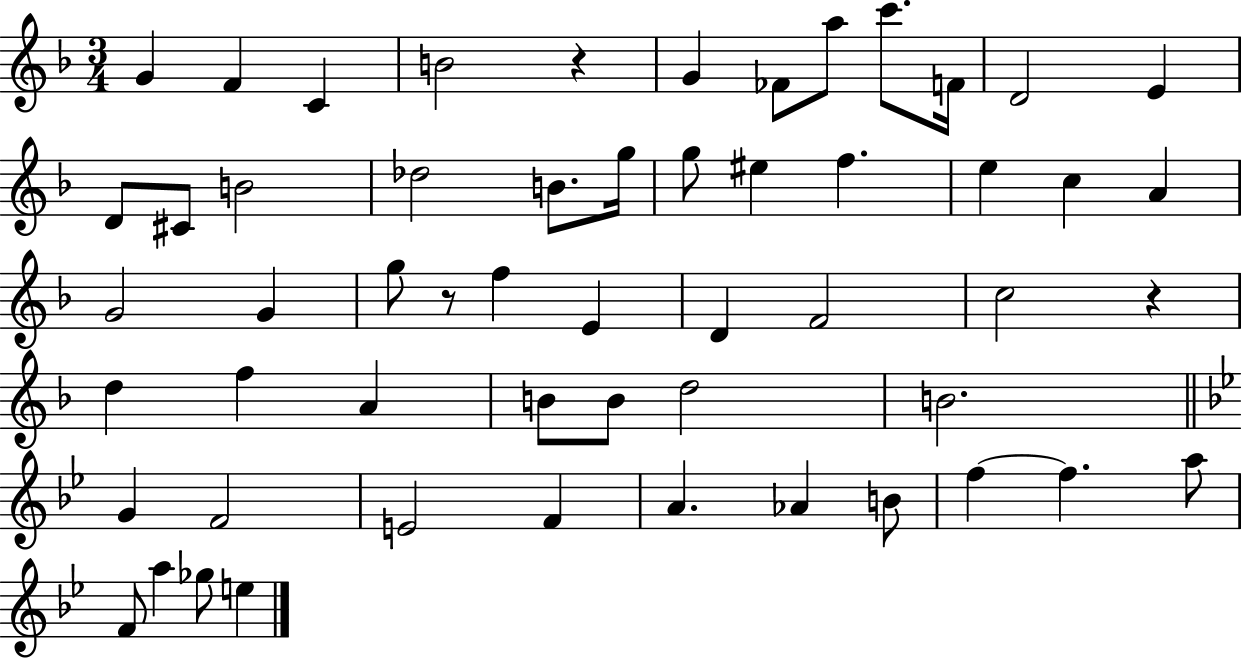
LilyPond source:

{
  \clef treble
  \numericTimeSignature
  \time 3/4
  \key f \major
  g'4 f'4 c'4 | b'2 r4 | g'4 fes'8 a''8 c'''8. f'16 | d'2 e'4 | \break d'8 cis'8 b'2 | des''2 b'8. g''16 | g''8 eis''4 f''4. | e''4 c''4 a'4 | \break g'2 g'4 | g''8 r8 f''4 e'4 | d'4 f'2 | c''2 r4 | \break d''4 f''4 a'4 | b'8 b'8 d''2 | b'2. | \bar "||" \break \key g \minor g'4 f'2 | e'2 f'4 | a'4. aes'4 b'8 | f''4~ f''4. a''8 | \break f'8 a''4 ges''8 e''4 | \bar "|."
}